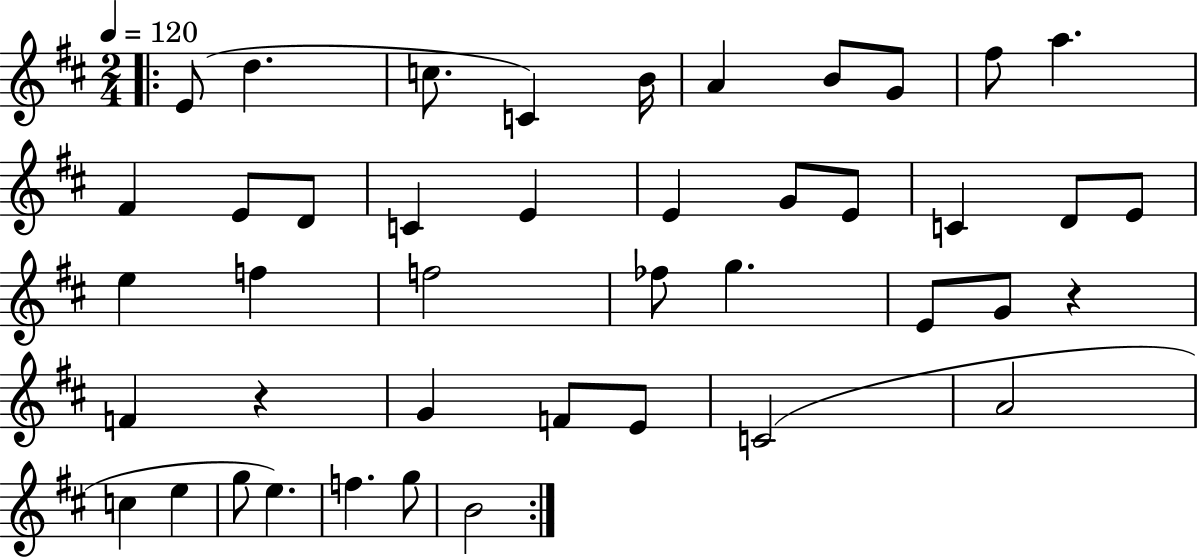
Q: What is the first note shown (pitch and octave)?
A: E4